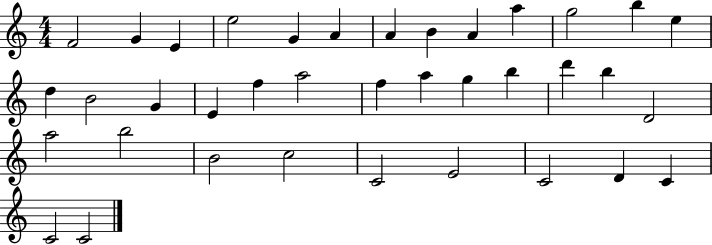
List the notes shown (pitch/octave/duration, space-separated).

F4/h G4/q E4/q E5/h G4/q A4/q A4/q B4/q A4/q A5/q G5/h B5/q E5/q D5/q B4/h G4/q E4/q F5/q A5/h F5/q A5/q G5/q B5/q D6/q B5/q D4/h A5/h B5/h B4/h C5/h C4/h E4/h C4/h D4/q C4/q C4/h C4/h